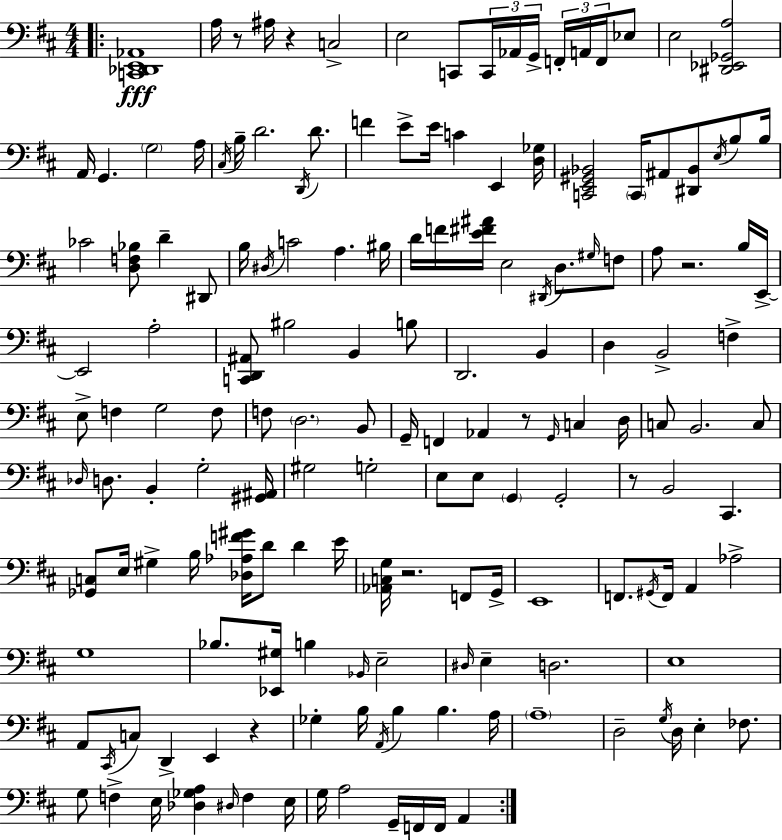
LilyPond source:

{
  \clef bass
  \numericTimeSignature
  \time 4/4
  \key d \major
  \repeat volta 2 { \bar ".|:" <c, des, e, aes,>1\fff | a16 r8 ais16 r4 c2-> | e2 c,8 \tuplet 3/2 { c,16 aes,16 g,16-> } \tuplet 3/2 { f,16-. a,16 f,16 } ees8 | e2 <dis, ees, ges, a>2 | \break a,16 g,4. \parenthesize g2 a16 | \acciaccatura { cis16 } b16-- d'2. \acciaccatura { d,16 } d'8. | f'4 e'8-> e'16 c'4 e,4 <d ges>16 | <c, e, gis, bes,>2 \parenthesize c,16 ais,8 <dis, bes,>8 \acciaccatura { e16 } b8 b16 | \break ces'2 <d f bes>8 d'4-- dis,8 | b16 \acciaccatura { dis16 } c'2 a4. bis16 | d'16 f'16 <e' fis' ais'>16 e2 \acciaccatura { dis,16 } d8. \grace { gis16 } f8 | a8 r2. b16 e,16->~ | \break e,2 a2-. | <c, d, ais,>8 bis2 b,4 b8 | d,2. b,4 | d4 b,2-> f4-> | \break e8-> f4 g2 f8 | f8 \parenthesize d2. b,8 | g,16-- f,4 aes,4 r8 \grace { g,16 } c4 d16 | c8 b,2. c8 | \break \grace { des16 } d8. b,4-. g2-. <gis, ais,>16 | gis2 g2-. | e8 e8 \parenthesize g,4 g,2-. | r8 b,2 cis,4. | \break <ges, c>8 e16 gis4-> b16 <des aes f' gis'>16 d'8 d'4 e'16 | <aes, c g>16 r2. f,8 g,16-> | e,1 | f,8. \acciaccatura { gis,16 } f,16 a,4 aes2-> | \break g1 | bes8. <ees, gis>16 b4 \grace { bes,16 } e2-- | \grace { dis16 } e4-- d2. | e1 | \break a,8 \acciaccatura { cis,16 } c8 d,4-> e,4 r4 | ges4-. b16 \acciaccatura { a,16 } b4 b4. a16 | \parenthesize a1-- | d2-- \acciaccatura { g16 } d16 e4-. fes8. | \break g8 f4-> e16 <des ges a>4 \grace { dis16 } f4 e16 | g16 a2 g,16-- f,16 f,16 a,4 | }
}